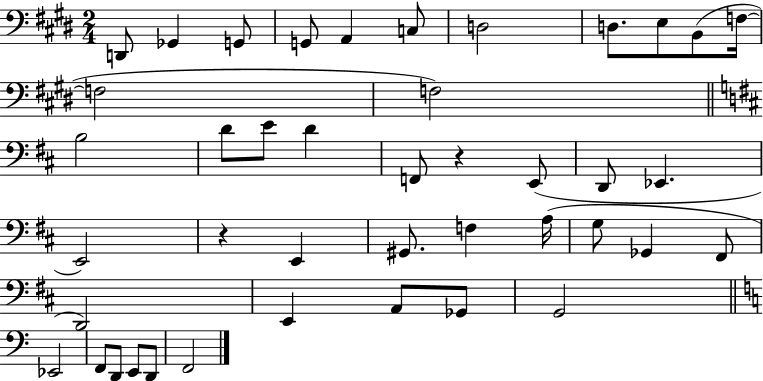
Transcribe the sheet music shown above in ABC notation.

X:1
T:
M:2/4
L:1/8
K:E clef=bass
=D,, _G,,2 =G,, | =G,, A,,2 =C, | =D,4 | =D,3/2 E, (B,, =F,/2- |
=F,4 | =F,4) ||
K:D clef=bass
B,4 | D E D2 | =F,, z2 (E,, | D,, _E,,3 |
E,,4) | z2 E,,2 | ^G,,3/2 =F,2 (A,/2 | G, _G,,2 F,, |
D,,4) | E,,2 A,, _G,, | G,,4 ||
K:C clef=bass
_E,,4 | F,, D,, E,, D,, | F,,4 |]